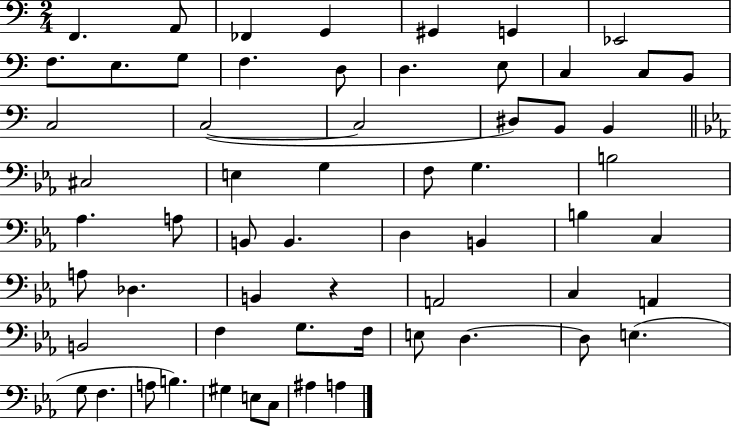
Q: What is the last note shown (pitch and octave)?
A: A3